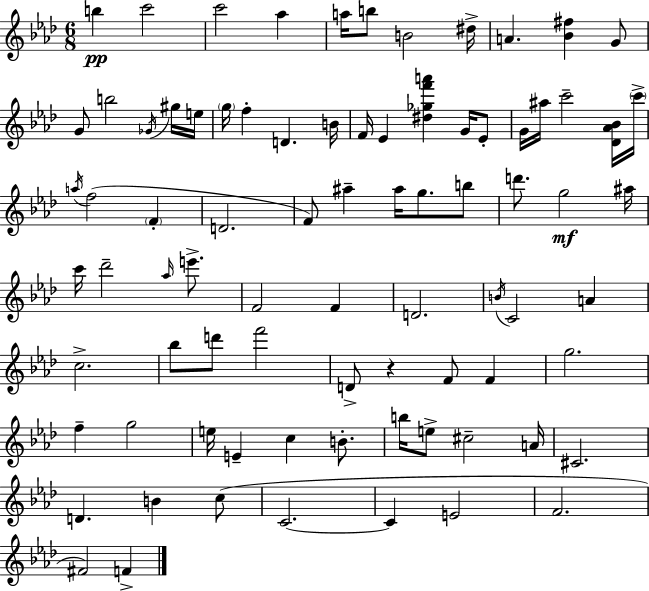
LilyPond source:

{
  \clef treble
  \numericTimeSignature
  \time 6/8
  \key aes \major
  b''4\pp c'''2 | c'''2 aes''4 | a''16 b''8 b'2 dis''16-> | a'4. <bes' fis''>4 g'8 | \break g'8 b''2 \acciaccatura { ges'16 } gis''16 e''16 | \parenthesize g''16 f''4-. d'4. b'16 | f'16 ees'4 <dis'' ges'' f''' a'''>4 g'16 ees'8-. | g'16 ais''16 c'''2-- <des' aes' bes'>16 \parenthesize c'''16-> | \break \acciaccatura { a''16 }( f''2 \parenthesize f'4-. | d'2. | f'8) ais''4-- ais''16 g''8. b''8 | d'''8. g''2\mf ais''16 | \break c'''16 des'''2-- \grace { aes''16 } e'''8.-> | f'2 f'4 | d'2. | \acciaccatura { b'16 } c'2 a'4 | \break c''2.-> | bes''8 d'''8 f'''2 | d'8-> r4 f'8 f'4 | g''2. | \break f''4-- g''2 | e''16 e'4-- c''4 b'8.-. | b''16 e''8-> cis''2-- a'16 | cis'2. | \break d'4. b'4 c''8( | c'2.~ | c'4 e'2 | f'2. | \break fis'2) f'4-> | \bar "|."
}